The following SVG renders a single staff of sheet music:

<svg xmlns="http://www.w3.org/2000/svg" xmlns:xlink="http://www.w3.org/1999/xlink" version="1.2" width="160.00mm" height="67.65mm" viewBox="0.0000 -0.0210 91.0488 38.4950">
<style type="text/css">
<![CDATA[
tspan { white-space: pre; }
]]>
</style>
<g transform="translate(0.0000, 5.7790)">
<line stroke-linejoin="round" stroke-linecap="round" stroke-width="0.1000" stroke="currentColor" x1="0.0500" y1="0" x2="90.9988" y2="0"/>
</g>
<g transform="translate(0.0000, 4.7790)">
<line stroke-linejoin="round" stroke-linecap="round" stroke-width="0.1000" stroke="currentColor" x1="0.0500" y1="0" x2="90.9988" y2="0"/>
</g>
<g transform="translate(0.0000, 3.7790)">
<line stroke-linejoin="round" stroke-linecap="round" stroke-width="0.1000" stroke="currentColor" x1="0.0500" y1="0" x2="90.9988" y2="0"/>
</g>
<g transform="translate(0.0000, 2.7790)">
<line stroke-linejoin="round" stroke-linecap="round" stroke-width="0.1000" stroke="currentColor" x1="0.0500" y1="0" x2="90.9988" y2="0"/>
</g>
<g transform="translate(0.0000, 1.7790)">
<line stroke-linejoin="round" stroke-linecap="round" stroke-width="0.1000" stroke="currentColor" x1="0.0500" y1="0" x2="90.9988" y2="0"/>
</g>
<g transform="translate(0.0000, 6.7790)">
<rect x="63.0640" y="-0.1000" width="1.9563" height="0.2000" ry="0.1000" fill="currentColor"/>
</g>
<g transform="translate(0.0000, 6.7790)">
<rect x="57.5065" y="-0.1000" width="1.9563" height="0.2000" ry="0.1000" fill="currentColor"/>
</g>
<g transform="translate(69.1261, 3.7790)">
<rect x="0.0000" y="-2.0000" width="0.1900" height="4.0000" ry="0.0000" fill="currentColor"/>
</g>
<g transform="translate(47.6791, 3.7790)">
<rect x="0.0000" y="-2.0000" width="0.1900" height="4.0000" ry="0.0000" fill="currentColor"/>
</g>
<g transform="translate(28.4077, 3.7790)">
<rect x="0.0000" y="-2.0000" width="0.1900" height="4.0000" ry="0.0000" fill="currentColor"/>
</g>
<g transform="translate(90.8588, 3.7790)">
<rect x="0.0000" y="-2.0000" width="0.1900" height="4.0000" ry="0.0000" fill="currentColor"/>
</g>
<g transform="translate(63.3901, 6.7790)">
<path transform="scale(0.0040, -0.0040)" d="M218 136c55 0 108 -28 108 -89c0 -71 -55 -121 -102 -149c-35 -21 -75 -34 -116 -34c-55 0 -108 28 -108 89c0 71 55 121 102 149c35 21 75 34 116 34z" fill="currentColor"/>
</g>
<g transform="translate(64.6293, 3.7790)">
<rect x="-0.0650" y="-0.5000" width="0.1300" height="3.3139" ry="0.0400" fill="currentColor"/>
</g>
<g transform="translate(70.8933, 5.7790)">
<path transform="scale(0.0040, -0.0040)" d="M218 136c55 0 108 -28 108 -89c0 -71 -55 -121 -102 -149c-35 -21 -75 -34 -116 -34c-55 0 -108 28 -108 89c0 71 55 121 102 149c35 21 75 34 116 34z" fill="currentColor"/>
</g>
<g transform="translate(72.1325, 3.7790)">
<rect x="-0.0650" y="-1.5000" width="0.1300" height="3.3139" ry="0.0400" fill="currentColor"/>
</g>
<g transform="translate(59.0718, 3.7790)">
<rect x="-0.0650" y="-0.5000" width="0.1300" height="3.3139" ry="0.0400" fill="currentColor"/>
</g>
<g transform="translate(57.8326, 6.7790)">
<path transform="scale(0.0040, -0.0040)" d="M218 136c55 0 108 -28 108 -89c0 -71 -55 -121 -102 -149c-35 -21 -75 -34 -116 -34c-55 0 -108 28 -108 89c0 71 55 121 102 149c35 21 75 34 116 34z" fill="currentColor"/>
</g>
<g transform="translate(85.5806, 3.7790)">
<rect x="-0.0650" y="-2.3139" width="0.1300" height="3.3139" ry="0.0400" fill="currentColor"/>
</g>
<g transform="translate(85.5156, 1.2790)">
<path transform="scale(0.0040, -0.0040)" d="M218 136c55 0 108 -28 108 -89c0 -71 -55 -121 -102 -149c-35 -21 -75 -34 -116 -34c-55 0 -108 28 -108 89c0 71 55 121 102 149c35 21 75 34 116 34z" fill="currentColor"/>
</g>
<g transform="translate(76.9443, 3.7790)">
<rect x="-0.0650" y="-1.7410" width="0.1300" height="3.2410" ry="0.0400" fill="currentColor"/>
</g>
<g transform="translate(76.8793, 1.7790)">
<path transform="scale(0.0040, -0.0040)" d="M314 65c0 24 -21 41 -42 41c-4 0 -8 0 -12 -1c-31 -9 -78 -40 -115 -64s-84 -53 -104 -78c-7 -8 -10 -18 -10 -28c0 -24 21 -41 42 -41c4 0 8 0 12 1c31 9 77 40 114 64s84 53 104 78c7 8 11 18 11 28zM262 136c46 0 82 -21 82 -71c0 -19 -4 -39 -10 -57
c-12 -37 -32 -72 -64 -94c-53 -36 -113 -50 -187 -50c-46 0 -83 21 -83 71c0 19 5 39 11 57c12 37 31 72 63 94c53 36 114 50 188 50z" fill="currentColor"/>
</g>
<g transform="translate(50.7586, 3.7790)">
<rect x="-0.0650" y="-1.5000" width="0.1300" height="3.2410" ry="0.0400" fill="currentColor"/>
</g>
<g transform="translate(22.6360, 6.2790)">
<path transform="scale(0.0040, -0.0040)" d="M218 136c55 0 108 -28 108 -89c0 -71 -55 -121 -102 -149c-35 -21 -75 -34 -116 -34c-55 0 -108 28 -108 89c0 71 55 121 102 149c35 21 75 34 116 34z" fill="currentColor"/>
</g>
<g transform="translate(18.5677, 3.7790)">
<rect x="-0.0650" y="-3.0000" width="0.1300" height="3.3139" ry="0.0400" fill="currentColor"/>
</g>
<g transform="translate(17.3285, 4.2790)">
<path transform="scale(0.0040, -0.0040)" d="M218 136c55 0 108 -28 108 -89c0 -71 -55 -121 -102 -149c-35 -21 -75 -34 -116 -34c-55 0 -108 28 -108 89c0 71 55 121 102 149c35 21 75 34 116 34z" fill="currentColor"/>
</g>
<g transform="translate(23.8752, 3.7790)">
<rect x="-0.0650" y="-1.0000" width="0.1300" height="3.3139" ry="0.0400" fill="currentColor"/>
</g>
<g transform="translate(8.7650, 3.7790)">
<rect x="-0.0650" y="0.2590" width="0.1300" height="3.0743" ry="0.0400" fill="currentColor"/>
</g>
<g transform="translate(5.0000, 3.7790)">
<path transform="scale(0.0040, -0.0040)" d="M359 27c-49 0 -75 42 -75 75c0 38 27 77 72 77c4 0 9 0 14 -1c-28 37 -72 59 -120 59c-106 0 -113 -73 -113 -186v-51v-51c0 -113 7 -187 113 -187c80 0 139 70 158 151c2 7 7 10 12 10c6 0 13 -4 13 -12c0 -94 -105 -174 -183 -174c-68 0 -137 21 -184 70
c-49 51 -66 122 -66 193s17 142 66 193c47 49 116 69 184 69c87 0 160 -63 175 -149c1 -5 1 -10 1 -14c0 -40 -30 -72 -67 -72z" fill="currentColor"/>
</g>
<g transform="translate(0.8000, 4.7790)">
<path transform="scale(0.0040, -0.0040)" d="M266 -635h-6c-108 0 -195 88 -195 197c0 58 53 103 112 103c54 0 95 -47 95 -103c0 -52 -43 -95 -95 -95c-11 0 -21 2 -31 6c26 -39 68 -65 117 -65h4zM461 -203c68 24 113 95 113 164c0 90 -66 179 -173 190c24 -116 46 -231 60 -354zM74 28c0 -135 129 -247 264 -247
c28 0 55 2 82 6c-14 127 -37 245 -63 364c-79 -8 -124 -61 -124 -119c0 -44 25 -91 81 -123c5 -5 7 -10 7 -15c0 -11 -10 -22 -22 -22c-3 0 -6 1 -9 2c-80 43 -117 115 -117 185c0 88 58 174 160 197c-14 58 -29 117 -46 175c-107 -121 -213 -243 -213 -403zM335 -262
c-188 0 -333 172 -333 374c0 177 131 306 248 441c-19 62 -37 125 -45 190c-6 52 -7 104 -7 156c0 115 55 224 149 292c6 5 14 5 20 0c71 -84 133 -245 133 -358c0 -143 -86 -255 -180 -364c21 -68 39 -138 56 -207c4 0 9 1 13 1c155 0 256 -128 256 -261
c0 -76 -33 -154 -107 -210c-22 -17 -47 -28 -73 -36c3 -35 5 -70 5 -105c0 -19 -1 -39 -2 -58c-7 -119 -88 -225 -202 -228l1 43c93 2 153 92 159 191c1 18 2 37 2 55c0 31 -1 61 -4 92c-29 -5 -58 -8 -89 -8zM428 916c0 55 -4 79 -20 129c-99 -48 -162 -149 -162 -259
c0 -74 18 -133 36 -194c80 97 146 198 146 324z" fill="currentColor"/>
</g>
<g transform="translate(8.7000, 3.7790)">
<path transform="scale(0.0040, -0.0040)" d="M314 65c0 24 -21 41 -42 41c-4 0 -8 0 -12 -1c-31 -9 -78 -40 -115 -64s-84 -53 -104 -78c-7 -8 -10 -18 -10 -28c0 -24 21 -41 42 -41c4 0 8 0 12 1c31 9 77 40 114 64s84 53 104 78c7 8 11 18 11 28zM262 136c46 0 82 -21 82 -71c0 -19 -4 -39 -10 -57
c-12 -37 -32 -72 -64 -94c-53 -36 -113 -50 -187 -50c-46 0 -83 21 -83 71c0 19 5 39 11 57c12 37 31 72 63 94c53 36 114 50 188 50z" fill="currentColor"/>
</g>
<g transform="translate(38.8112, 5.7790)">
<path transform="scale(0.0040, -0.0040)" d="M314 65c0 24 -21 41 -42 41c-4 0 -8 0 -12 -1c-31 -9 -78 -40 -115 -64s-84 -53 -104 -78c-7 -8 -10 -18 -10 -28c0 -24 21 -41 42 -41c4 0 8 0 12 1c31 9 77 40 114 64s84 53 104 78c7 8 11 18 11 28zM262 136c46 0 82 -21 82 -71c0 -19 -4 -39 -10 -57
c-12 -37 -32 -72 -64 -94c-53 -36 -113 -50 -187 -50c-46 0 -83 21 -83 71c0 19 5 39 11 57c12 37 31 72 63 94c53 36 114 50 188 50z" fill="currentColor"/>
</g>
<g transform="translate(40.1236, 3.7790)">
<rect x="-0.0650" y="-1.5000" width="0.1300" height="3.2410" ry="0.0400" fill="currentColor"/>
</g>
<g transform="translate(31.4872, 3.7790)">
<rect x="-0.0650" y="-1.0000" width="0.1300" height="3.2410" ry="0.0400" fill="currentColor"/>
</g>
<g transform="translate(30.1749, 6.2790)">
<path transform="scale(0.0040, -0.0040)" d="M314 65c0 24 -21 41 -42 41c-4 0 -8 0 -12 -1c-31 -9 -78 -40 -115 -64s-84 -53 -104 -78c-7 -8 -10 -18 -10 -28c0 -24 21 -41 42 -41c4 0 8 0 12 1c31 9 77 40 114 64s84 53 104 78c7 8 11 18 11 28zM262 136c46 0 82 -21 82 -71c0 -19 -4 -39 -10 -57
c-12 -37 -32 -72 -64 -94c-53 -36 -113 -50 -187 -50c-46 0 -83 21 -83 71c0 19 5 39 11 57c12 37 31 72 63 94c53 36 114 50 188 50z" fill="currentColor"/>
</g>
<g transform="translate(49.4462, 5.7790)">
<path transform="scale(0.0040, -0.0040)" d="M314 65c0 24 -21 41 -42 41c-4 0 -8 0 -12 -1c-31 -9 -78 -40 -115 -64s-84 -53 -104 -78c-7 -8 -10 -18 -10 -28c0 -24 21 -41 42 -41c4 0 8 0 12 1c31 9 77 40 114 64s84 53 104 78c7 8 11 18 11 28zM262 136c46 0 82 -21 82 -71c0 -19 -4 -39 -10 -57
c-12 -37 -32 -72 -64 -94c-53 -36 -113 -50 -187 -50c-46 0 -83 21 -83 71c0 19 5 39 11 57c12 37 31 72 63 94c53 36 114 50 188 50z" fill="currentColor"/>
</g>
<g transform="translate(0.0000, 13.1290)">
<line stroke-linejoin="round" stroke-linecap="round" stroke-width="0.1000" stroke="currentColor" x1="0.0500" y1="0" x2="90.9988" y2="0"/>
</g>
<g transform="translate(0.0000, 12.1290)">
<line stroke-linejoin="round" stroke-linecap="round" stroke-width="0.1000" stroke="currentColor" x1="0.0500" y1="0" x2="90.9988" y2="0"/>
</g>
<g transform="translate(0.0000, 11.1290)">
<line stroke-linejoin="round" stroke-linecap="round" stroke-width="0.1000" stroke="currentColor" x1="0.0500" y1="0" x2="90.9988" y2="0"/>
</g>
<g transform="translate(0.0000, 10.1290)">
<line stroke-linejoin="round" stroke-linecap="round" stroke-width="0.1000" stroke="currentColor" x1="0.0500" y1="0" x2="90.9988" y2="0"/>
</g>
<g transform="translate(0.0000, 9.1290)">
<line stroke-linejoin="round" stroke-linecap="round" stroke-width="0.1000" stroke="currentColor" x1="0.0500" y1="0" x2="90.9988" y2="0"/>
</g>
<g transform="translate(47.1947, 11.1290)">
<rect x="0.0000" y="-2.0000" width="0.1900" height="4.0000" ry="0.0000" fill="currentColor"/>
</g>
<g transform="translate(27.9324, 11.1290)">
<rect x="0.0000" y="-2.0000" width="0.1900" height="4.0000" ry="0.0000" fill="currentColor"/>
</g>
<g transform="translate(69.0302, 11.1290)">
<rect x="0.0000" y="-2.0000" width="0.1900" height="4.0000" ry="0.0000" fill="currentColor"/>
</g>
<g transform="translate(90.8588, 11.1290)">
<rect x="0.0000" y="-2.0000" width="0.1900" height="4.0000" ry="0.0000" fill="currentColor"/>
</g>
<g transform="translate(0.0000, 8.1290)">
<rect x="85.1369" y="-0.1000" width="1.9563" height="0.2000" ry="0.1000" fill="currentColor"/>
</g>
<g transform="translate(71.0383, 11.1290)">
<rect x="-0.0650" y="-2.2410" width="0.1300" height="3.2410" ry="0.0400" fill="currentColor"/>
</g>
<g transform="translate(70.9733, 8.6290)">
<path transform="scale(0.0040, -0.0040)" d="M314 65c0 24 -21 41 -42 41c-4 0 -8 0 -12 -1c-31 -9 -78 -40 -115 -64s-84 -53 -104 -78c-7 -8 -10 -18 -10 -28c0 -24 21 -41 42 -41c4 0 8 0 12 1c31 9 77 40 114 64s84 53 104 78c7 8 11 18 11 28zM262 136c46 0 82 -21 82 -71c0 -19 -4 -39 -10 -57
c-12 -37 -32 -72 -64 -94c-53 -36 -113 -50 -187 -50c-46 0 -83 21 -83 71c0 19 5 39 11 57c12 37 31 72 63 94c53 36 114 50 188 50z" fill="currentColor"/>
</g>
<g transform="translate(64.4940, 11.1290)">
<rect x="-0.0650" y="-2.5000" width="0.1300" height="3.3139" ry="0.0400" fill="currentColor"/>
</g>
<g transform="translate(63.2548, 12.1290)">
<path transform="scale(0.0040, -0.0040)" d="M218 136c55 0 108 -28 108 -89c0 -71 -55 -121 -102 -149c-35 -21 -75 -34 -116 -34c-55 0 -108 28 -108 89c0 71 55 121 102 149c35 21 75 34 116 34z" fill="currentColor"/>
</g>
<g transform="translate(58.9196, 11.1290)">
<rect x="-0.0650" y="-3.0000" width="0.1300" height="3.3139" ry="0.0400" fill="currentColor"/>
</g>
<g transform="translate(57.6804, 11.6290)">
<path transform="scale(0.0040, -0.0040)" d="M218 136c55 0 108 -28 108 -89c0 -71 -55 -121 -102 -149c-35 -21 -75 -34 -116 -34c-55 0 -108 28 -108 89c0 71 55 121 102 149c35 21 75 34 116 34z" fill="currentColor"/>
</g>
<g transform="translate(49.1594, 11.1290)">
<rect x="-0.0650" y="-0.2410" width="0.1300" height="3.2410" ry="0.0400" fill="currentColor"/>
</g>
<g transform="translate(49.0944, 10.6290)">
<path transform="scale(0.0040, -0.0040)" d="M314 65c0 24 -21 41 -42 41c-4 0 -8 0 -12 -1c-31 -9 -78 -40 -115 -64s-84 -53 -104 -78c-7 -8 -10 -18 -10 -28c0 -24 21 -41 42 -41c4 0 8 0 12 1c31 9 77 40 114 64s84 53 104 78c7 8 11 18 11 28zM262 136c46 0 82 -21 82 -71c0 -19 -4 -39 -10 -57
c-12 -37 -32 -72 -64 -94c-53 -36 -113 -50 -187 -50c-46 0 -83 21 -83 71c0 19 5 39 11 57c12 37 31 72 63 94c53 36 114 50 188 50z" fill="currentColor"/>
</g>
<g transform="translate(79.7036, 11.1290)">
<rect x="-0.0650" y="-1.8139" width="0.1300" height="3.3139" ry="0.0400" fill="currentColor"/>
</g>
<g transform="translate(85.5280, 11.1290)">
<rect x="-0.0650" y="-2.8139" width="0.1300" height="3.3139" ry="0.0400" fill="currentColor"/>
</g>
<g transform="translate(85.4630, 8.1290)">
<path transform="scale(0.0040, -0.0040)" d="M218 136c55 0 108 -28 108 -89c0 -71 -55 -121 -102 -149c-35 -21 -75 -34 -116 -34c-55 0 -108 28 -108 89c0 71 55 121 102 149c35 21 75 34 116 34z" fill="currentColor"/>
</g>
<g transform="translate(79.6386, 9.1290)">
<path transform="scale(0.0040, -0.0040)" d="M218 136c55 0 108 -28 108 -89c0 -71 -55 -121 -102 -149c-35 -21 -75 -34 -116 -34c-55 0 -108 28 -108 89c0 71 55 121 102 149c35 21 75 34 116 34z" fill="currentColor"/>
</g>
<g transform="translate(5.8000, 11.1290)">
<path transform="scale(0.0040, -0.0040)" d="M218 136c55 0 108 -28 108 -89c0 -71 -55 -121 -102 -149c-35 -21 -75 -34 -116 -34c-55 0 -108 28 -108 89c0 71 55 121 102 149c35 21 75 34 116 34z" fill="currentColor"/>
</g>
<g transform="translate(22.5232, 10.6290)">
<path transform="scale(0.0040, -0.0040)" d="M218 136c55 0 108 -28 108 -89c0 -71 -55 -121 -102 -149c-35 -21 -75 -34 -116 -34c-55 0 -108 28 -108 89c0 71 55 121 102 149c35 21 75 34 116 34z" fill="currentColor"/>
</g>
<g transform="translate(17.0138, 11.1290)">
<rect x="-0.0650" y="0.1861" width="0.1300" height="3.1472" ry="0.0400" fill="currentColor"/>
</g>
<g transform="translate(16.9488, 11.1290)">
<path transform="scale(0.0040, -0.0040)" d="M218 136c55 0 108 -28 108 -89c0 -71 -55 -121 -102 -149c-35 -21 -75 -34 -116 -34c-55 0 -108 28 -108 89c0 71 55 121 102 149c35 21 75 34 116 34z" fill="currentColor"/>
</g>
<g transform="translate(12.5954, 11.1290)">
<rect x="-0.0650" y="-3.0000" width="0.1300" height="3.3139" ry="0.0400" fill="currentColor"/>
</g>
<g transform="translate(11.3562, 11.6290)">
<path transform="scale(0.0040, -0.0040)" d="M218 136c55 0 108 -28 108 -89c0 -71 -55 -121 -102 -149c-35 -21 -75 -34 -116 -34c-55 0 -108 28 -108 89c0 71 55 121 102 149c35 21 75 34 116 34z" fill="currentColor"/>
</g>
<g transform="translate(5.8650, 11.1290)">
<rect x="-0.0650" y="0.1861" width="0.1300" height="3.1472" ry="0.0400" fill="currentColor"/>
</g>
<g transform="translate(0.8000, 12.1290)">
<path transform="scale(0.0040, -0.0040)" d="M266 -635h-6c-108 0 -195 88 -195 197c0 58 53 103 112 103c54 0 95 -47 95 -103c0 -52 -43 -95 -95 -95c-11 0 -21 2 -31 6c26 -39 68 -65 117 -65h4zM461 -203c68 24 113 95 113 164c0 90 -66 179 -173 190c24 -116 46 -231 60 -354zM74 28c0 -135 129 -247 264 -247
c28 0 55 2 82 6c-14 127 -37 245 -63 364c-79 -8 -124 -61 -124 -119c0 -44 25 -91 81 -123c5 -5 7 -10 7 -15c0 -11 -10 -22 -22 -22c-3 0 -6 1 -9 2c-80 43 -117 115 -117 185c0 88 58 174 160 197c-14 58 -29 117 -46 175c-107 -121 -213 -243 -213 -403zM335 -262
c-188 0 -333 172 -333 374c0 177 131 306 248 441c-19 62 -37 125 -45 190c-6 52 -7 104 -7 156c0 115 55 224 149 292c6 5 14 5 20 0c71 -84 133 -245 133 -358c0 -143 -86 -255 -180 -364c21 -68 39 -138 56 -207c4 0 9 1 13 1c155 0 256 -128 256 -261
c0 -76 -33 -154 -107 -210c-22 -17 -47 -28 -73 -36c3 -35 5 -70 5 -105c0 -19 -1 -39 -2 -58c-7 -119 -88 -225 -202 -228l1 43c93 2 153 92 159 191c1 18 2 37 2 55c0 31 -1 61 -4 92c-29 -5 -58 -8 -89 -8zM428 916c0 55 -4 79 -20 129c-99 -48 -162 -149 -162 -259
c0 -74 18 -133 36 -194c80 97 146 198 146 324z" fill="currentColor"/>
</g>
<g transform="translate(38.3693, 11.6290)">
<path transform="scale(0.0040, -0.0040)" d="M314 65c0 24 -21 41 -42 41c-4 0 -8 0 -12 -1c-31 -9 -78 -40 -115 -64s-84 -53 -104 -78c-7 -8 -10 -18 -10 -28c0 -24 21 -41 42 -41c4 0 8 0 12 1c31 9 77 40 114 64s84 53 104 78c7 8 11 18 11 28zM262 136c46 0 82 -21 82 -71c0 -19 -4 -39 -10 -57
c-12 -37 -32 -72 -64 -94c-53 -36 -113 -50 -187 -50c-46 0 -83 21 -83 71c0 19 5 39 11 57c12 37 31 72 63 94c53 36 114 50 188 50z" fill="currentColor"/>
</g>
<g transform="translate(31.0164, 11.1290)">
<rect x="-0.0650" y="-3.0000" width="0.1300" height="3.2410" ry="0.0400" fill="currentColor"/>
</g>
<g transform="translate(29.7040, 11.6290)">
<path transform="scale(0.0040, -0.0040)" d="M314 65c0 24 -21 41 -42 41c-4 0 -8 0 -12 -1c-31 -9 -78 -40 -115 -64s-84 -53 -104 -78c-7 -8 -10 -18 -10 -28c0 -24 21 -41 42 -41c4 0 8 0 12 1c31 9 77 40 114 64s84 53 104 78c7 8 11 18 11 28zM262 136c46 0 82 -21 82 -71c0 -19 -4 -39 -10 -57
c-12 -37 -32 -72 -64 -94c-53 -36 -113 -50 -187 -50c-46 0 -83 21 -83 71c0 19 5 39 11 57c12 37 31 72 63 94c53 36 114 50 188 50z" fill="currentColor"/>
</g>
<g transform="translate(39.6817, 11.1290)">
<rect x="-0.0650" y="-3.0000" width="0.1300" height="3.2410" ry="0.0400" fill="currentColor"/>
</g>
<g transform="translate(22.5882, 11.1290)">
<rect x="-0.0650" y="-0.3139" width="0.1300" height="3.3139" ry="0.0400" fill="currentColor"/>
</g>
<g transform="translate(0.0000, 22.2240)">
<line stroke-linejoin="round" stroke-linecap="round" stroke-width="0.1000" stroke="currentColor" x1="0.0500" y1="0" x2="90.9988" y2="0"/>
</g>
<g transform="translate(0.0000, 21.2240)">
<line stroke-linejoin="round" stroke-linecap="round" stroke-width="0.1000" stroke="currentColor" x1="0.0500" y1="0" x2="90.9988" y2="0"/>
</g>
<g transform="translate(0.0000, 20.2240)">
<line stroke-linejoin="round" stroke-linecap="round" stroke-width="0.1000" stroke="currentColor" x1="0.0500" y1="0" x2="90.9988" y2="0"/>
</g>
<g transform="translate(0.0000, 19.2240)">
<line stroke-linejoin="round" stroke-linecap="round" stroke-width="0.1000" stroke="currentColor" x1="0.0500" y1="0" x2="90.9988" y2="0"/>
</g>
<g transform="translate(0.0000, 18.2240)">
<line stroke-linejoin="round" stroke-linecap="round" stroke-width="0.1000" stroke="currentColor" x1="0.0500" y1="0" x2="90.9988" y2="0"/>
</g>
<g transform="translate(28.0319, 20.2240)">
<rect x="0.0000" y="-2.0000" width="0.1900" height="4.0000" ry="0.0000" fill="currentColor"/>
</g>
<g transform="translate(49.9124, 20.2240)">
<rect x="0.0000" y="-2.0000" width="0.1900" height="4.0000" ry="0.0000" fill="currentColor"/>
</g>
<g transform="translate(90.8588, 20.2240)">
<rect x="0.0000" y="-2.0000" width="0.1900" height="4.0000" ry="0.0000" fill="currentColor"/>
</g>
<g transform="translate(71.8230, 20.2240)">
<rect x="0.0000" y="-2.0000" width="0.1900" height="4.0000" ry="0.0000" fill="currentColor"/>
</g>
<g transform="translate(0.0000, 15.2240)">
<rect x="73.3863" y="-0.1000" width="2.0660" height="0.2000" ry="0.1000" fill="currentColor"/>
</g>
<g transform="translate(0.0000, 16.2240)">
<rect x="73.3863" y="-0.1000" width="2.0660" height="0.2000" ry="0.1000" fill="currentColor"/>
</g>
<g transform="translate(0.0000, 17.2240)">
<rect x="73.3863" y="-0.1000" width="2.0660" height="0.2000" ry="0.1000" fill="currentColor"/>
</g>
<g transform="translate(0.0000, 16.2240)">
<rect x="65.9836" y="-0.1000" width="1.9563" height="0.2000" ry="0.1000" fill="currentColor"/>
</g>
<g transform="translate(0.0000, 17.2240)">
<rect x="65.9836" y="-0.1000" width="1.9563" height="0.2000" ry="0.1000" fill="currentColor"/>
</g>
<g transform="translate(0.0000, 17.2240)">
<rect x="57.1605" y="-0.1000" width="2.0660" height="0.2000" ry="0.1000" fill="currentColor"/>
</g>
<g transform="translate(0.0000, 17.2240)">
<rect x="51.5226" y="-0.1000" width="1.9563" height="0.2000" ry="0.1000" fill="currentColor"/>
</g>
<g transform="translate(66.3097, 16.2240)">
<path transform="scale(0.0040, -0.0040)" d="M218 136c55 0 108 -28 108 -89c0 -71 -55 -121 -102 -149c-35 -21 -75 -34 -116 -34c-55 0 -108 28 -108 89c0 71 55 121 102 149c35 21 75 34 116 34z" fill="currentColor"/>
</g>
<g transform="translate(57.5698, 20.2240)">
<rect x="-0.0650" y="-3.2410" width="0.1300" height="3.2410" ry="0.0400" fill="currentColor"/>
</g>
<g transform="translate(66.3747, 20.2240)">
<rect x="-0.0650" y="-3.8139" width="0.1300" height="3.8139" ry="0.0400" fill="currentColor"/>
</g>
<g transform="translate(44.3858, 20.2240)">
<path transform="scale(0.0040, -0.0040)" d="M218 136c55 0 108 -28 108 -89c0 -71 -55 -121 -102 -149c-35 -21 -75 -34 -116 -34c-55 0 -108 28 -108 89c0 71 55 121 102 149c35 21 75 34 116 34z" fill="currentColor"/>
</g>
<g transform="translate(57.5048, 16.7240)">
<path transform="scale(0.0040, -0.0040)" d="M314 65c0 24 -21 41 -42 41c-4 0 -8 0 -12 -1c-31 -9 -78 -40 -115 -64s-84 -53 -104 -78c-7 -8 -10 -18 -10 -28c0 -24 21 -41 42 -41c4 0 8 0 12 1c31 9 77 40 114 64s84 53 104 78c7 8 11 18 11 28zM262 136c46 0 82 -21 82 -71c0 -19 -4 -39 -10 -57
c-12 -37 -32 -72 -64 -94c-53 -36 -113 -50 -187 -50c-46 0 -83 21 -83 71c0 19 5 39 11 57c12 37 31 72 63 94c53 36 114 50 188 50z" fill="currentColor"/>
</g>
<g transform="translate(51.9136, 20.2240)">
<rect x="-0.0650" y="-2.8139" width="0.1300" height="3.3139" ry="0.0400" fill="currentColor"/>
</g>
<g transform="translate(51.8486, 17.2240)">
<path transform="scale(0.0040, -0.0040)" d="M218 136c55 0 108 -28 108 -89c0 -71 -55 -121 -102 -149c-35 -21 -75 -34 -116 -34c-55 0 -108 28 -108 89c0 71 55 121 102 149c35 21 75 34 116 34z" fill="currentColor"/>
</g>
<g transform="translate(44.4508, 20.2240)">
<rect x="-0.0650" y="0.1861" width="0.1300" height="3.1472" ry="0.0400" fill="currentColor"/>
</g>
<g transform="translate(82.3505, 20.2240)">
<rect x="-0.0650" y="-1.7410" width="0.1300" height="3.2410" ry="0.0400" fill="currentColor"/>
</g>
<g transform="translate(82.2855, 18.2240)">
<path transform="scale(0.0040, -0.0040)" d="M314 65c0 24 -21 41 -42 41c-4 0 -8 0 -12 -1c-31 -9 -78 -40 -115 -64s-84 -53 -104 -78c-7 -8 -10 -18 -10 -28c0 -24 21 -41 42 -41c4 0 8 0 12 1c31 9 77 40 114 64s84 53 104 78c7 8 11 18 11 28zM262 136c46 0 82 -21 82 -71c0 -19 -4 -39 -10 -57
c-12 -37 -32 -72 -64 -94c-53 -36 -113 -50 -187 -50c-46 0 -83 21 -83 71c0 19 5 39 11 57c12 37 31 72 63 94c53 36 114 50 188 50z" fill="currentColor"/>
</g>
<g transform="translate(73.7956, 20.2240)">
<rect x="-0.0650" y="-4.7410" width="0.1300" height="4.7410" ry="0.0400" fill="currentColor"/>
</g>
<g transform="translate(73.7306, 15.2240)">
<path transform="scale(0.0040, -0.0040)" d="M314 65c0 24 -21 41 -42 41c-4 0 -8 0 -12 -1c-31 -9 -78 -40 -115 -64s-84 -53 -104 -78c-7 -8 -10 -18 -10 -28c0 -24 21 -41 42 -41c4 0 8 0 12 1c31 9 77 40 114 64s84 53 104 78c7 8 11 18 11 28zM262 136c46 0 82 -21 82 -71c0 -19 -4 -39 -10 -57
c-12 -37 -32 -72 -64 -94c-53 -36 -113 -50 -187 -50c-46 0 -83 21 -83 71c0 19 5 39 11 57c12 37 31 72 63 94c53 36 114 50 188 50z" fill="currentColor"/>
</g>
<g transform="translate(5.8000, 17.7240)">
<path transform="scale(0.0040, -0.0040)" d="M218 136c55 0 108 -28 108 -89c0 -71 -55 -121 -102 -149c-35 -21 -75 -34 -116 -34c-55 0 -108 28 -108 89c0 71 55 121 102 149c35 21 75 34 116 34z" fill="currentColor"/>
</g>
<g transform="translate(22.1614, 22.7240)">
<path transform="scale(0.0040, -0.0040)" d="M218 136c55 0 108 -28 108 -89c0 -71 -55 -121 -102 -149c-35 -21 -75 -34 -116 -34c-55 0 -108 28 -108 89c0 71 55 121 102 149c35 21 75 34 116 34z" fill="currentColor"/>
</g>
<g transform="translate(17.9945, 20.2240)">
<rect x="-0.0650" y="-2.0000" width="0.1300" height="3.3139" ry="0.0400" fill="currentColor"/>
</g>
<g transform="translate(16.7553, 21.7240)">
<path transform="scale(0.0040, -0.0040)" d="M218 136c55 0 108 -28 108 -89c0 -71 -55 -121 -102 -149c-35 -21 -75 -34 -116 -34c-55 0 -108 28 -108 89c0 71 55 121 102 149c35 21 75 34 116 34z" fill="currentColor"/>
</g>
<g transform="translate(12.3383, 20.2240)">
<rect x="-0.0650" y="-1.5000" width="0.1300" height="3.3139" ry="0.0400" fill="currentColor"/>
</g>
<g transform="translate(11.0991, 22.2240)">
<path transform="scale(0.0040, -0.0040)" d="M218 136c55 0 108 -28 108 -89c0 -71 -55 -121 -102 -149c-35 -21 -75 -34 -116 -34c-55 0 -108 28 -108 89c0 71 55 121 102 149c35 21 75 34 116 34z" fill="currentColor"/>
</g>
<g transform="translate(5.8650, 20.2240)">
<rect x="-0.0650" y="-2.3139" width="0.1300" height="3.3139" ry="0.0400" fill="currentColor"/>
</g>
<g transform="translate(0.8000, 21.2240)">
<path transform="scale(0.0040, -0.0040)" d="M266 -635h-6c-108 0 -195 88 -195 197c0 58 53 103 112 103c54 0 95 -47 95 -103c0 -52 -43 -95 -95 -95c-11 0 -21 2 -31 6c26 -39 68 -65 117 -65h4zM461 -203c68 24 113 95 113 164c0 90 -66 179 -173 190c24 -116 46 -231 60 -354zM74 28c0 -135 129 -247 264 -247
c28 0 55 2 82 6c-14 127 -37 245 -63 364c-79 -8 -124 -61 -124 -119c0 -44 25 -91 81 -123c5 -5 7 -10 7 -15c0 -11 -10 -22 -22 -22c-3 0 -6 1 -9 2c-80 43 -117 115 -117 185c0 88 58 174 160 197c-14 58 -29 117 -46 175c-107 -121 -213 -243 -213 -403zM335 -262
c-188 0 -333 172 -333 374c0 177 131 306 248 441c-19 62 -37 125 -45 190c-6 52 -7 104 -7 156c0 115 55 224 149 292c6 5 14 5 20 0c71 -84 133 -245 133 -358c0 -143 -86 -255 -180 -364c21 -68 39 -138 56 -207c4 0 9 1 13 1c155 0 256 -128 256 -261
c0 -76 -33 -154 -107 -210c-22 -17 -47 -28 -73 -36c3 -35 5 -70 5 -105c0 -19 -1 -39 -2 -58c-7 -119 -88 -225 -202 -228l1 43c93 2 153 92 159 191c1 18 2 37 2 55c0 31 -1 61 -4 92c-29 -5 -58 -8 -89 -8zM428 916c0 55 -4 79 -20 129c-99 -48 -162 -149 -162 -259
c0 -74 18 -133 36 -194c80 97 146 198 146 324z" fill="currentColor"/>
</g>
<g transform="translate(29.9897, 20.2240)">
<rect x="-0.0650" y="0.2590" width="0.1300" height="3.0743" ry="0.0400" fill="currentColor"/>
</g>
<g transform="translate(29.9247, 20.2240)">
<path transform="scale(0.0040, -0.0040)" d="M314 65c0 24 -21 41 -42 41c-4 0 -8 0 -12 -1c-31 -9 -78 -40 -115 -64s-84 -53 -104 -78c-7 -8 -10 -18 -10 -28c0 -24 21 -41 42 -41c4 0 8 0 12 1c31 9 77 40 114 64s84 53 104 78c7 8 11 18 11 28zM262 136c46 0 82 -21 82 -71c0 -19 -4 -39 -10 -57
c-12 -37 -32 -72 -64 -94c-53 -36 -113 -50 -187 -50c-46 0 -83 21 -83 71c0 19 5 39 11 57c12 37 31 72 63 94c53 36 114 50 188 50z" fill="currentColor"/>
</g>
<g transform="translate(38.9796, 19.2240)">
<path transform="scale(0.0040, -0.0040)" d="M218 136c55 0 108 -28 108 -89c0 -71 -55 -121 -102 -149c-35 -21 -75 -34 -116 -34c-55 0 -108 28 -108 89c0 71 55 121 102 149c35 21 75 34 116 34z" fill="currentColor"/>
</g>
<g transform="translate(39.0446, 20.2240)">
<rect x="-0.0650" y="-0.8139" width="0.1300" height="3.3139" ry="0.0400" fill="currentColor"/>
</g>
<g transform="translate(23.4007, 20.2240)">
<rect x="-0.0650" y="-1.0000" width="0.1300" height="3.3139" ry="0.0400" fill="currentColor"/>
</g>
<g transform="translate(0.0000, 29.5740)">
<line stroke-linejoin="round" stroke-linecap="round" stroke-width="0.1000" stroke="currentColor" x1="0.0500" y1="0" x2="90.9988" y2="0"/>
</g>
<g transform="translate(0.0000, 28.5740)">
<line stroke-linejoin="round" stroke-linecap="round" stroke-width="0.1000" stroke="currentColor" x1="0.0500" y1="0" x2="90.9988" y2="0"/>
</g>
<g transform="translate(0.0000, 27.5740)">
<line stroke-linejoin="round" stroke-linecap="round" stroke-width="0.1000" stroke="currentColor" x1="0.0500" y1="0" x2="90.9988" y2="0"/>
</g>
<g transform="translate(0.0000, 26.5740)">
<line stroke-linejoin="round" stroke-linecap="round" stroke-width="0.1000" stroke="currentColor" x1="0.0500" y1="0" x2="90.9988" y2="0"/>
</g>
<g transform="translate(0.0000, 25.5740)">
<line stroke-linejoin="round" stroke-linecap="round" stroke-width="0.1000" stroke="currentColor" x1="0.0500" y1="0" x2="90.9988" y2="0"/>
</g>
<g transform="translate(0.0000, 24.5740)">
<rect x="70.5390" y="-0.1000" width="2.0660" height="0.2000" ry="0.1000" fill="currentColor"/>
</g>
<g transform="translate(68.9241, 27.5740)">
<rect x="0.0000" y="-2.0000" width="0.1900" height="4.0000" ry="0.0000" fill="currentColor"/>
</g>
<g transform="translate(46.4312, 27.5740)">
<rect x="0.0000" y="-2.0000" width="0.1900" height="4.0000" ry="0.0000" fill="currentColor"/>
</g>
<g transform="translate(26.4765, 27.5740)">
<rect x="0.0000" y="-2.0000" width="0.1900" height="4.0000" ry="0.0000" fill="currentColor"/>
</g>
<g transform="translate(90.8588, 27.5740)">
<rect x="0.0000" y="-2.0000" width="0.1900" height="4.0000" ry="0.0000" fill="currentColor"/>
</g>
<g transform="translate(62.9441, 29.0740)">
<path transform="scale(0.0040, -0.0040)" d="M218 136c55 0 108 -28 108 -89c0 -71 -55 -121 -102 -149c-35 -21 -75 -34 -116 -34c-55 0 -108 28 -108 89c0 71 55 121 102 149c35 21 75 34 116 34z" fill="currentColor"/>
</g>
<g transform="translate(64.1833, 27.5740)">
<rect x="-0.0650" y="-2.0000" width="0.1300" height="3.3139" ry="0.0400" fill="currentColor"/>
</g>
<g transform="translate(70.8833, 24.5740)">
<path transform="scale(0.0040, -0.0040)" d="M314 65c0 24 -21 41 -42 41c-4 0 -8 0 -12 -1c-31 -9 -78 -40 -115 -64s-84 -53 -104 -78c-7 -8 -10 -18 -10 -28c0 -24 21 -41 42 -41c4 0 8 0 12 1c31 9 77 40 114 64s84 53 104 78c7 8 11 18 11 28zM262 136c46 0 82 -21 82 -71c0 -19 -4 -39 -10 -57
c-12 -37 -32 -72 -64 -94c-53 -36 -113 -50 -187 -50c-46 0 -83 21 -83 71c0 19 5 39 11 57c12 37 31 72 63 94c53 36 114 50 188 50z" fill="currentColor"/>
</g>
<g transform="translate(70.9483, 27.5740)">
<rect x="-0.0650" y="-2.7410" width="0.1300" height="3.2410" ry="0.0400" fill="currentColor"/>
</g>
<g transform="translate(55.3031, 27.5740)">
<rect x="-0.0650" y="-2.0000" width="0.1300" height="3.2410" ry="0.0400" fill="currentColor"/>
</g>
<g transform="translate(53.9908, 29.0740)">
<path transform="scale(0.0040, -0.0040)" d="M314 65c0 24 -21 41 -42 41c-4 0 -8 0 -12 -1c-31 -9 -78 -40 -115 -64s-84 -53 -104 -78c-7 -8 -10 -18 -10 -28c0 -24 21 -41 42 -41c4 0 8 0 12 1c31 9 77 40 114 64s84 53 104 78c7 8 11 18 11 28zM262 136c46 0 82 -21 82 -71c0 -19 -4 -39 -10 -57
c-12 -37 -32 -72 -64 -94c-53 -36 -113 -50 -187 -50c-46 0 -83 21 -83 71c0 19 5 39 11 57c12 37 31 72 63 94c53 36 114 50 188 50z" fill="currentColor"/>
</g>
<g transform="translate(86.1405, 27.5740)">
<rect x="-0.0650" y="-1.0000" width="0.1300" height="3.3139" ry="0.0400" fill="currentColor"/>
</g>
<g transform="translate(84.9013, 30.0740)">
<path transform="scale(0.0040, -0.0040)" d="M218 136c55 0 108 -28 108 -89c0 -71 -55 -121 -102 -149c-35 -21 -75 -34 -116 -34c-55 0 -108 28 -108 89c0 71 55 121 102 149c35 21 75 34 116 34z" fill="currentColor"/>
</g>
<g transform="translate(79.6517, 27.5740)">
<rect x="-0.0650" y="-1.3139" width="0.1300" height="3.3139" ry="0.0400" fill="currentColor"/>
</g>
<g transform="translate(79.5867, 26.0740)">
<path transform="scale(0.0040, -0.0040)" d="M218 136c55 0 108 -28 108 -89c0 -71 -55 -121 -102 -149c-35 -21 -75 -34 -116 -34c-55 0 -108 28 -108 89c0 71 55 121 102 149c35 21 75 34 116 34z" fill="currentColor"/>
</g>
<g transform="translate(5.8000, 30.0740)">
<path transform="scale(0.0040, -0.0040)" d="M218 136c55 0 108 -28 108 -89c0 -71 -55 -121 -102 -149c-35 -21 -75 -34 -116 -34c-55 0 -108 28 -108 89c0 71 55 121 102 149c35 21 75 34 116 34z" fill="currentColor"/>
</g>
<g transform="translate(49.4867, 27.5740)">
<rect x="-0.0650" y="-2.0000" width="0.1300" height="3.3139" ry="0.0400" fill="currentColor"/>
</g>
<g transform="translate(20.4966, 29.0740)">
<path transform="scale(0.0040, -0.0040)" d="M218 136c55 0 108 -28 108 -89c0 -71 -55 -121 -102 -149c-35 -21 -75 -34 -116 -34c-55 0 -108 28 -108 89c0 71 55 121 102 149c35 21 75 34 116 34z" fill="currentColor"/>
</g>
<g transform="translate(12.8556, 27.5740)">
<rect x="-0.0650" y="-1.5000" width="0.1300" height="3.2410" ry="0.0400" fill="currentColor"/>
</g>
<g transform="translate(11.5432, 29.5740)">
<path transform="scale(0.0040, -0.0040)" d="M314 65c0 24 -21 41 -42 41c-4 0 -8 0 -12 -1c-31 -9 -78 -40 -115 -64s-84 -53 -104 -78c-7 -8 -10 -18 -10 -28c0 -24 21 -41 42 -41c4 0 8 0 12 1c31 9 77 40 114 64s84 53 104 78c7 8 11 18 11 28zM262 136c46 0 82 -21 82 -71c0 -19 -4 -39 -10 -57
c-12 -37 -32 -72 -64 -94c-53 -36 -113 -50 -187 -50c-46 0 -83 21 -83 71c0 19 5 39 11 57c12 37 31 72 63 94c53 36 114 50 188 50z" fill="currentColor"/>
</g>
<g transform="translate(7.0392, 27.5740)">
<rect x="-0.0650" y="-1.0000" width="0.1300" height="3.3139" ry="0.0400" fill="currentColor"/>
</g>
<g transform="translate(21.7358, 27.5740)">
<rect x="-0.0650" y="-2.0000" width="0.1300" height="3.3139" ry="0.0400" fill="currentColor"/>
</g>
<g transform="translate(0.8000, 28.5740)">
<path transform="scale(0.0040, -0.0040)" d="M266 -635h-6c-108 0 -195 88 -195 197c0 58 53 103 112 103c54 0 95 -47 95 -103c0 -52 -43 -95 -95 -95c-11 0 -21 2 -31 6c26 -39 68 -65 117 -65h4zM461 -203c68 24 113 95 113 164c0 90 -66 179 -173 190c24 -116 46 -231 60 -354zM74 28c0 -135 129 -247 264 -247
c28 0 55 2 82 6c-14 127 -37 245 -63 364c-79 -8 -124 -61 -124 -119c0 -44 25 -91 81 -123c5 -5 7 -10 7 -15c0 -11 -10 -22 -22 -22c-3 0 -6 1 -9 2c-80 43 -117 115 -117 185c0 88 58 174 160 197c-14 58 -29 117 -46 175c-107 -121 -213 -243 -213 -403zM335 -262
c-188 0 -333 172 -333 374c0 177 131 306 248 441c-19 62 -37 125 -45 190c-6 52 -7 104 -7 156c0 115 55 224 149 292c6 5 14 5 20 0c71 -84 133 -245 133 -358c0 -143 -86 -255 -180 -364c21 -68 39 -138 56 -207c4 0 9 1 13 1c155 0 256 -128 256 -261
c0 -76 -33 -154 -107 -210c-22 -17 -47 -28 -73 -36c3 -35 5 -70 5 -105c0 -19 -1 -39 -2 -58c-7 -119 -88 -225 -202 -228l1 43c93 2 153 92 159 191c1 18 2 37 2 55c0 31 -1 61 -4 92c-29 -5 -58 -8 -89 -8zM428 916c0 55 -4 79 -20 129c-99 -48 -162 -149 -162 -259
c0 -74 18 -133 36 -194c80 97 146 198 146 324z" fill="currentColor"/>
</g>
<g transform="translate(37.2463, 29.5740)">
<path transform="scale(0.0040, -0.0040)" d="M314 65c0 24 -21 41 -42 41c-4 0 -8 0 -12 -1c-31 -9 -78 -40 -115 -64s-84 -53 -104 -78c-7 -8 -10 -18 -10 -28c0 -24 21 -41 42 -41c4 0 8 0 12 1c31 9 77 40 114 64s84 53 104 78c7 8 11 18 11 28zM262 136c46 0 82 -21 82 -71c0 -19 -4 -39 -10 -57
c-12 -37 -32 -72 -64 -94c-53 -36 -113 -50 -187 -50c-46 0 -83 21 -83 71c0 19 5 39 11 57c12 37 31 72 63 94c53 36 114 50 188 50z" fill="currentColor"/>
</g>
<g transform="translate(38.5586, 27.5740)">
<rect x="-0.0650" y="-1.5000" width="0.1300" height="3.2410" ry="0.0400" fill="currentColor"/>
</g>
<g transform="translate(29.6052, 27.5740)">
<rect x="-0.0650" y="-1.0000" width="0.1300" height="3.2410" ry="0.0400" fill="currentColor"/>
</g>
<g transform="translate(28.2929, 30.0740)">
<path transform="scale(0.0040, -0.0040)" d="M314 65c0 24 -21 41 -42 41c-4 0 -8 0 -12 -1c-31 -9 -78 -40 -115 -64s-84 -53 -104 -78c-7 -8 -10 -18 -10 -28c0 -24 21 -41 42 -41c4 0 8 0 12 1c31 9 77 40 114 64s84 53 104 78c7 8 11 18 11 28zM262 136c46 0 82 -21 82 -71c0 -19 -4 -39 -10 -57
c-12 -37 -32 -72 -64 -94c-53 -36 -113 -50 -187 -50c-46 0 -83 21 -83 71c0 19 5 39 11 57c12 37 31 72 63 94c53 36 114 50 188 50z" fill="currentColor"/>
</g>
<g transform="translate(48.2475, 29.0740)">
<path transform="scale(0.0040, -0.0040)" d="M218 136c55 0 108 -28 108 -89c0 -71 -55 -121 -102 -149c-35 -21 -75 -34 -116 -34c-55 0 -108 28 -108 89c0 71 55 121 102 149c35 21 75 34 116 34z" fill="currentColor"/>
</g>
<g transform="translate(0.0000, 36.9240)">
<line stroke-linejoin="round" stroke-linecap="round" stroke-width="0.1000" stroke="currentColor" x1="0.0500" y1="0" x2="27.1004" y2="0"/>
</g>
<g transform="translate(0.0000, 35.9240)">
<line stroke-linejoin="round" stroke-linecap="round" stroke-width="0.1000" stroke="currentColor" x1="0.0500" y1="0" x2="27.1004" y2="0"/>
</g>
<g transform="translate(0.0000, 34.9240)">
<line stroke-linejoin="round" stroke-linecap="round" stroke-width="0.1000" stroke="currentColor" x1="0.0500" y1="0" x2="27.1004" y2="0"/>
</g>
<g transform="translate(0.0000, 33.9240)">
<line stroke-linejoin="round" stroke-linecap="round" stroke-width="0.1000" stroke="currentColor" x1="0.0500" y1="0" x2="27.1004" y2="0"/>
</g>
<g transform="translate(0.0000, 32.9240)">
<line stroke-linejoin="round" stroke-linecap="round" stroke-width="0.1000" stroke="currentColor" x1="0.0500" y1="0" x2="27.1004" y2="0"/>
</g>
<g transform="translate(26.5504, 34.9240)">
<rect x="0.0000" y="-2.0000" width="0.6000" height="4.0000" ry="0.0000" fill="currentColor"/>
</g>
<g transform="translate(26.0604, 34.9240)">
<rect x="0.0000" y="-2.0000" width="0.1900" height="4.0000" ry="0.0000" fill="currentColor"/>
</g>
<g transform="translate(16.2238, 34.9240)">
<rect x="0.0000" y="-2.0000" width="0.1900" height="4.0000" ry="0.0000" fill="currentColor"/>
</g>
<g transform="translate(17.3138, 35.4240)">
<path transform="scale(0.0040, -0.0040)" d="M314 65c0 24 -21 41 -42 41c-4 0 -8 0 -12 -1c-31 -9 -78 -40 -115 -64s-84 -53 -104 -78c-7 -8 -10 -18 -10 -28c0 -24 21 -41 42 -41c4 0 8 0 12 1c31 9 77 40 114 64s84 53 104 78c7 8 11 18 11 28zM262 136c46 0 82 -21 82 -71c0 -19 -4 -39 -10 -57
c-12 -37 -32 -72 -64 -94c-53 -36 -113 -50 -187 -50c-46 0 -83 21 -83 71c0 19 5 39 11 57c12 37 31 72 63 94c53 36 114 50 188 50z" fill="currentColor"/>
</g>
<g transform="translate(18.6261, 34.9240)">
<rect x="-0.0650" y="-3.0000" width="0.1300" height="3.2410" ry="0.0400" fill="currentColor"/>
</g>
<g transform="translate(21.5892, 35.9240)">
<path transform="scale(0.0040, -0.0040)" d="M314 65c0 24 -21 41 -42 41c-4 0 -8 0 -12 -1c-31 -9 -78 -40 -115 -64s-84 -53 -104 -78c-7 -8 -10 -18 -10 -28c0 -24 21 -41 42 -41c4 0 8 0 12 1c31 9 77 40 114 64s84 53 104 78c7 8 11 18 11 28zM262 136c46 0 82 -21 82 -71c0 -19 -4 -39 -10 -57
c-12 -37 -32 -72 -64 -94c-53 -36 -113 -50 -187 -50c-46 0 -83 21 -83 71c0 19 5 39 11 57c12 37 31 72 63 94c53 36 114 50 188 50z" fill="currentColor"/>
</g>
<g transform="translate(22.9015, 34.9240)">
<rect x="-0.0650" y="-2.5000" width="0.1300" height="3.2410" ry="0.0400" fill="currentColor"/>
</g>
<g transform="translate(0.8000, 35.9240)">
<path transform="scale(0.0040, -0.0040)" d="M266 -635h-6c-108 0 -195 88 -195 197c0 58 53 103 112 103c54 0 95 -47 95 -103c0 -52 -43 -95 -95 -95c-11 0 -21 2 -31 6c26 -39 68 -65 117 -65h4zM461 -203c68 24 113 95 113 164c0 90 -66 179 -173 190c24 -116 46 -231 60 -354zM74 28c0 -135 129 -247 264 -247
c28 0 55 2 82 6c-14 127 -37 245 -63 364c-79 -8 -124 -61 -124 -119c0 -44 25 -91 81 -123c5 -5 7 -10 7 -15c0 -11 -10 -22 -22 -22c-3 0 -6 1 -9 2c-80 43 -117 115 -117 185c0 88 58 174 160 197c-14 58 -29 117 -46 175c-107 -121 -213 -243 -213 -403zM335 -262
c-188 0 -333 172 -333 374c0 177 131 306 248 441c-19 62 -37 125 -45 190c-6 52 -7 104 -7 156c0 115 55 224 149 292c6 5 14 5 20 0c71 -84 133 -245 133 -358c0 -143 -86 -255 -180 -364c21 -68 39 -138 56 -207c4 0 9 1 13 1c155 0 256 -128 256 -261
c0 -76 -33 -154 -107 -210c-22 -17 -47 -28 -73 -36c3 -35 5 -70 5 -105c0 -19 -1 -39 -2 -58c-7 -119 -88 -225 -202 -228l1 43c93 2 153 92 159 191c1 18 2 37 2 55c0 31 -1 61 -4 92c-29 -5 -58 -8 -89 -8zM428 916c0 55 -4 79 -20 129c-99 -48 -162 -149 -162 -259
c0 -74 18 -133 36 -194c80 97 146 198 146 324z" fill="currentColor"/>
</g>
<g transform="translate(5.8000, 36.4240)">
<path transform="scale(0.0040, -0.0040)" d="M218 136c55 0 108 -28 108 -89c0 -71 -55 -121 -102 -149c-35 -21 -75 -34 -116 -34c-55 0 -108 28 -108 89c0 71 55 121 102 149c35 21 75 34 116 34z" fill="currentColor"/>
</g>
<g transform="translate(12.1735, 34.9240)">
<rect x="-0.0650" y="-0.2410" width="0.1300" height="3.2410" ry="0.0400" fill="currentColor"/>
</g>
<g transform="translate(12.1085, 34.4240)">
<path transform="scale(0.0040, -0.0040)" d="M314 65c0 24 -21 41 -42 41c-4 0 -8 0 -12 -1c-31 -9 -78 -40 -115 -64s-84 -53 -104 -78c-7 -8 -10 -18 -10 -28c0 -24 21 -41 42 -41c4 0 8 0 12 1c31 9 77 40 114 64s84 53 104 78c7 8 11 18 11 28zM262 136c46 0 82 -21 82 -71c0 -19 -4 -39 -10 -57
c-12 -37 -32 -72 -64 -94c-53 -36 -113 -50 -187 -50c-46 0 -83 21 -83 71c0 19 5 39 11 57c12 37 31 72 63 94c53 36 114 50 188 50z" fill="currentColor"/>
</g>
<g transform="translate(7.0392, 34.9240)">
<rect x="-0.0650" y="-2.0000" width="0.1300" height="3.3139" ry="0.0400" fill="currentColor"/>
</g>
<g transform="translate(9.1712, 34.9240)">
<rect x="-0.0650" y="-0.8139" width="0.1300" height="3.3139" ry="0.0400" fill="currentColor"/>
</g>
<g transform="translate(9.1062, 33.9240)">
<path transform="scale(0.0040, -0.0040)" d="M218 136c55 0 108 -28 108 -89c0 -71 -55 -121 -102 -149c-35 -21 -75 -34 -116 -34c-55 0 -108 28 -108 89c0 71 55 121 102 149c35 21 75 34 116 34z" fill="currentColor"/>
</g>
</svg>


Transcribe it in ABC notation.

X:1
T:
M:C
L:1/8
K:C
B4 A2 D2 | D4 E4 | E4 C2 C2 | E2 f4 g2 |
B2 A2 B2 c2 | A4 A4 | c4 A2 G2 | g4 f2 a2 |
g2 E2 F2 D2 | B4 d2 B2 | a2 b4 c'2 | e'4 f4 |
D2 E4 F2 | D4 E4 | F2 F4 F2 | a4 e2 D2 |
F2 d2 c4 | A4 G4 |]